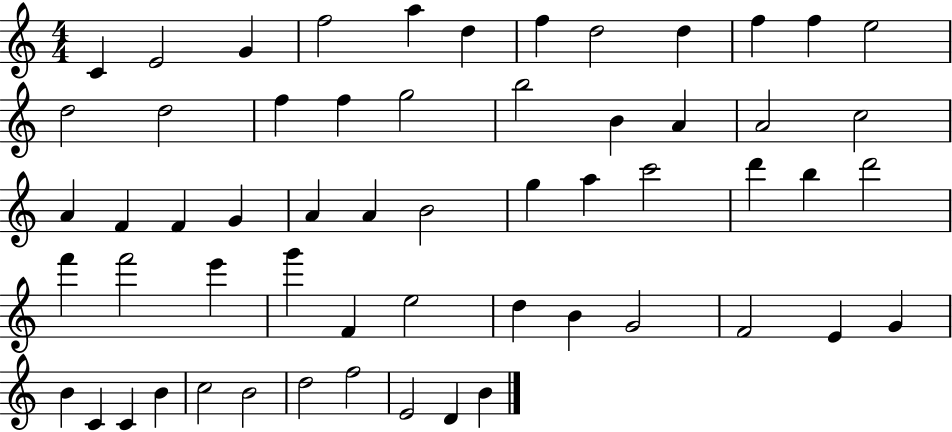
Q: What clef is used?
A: treble